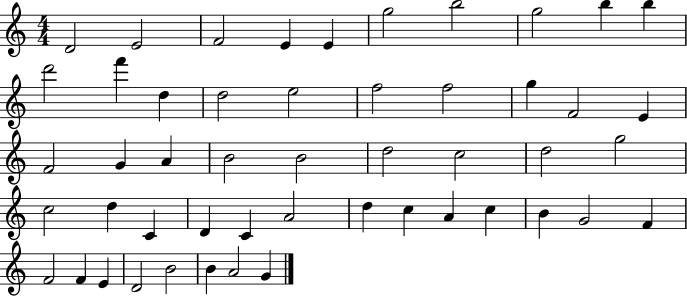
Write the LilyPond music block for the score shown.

{
  \clef treble
  \numericTimeSignature
  \time 4/4
  \key c \major
  d'2 e'2 | f'2 e'4 e'4 | g''2 b''2 | g''2 b''4 b''4 | \break d'''2 f'''4 d''4 | d''2 e''2 | f''2 f''2 | g''4 f'2 e'4 | \break f'2 g'4 a'4 | b'2 b'2 | d''2 c''2 | d''2 g''2 | \break c''2 d''4 c'4 | d'4 c'4 a'2 | d''4 c''4 a'4 c''4 | b'4 g'2 f'4 | \break f'2 f'4 e'4 | d'2 b'2 | b'4 a'2 g'4 | \bar "|."
}